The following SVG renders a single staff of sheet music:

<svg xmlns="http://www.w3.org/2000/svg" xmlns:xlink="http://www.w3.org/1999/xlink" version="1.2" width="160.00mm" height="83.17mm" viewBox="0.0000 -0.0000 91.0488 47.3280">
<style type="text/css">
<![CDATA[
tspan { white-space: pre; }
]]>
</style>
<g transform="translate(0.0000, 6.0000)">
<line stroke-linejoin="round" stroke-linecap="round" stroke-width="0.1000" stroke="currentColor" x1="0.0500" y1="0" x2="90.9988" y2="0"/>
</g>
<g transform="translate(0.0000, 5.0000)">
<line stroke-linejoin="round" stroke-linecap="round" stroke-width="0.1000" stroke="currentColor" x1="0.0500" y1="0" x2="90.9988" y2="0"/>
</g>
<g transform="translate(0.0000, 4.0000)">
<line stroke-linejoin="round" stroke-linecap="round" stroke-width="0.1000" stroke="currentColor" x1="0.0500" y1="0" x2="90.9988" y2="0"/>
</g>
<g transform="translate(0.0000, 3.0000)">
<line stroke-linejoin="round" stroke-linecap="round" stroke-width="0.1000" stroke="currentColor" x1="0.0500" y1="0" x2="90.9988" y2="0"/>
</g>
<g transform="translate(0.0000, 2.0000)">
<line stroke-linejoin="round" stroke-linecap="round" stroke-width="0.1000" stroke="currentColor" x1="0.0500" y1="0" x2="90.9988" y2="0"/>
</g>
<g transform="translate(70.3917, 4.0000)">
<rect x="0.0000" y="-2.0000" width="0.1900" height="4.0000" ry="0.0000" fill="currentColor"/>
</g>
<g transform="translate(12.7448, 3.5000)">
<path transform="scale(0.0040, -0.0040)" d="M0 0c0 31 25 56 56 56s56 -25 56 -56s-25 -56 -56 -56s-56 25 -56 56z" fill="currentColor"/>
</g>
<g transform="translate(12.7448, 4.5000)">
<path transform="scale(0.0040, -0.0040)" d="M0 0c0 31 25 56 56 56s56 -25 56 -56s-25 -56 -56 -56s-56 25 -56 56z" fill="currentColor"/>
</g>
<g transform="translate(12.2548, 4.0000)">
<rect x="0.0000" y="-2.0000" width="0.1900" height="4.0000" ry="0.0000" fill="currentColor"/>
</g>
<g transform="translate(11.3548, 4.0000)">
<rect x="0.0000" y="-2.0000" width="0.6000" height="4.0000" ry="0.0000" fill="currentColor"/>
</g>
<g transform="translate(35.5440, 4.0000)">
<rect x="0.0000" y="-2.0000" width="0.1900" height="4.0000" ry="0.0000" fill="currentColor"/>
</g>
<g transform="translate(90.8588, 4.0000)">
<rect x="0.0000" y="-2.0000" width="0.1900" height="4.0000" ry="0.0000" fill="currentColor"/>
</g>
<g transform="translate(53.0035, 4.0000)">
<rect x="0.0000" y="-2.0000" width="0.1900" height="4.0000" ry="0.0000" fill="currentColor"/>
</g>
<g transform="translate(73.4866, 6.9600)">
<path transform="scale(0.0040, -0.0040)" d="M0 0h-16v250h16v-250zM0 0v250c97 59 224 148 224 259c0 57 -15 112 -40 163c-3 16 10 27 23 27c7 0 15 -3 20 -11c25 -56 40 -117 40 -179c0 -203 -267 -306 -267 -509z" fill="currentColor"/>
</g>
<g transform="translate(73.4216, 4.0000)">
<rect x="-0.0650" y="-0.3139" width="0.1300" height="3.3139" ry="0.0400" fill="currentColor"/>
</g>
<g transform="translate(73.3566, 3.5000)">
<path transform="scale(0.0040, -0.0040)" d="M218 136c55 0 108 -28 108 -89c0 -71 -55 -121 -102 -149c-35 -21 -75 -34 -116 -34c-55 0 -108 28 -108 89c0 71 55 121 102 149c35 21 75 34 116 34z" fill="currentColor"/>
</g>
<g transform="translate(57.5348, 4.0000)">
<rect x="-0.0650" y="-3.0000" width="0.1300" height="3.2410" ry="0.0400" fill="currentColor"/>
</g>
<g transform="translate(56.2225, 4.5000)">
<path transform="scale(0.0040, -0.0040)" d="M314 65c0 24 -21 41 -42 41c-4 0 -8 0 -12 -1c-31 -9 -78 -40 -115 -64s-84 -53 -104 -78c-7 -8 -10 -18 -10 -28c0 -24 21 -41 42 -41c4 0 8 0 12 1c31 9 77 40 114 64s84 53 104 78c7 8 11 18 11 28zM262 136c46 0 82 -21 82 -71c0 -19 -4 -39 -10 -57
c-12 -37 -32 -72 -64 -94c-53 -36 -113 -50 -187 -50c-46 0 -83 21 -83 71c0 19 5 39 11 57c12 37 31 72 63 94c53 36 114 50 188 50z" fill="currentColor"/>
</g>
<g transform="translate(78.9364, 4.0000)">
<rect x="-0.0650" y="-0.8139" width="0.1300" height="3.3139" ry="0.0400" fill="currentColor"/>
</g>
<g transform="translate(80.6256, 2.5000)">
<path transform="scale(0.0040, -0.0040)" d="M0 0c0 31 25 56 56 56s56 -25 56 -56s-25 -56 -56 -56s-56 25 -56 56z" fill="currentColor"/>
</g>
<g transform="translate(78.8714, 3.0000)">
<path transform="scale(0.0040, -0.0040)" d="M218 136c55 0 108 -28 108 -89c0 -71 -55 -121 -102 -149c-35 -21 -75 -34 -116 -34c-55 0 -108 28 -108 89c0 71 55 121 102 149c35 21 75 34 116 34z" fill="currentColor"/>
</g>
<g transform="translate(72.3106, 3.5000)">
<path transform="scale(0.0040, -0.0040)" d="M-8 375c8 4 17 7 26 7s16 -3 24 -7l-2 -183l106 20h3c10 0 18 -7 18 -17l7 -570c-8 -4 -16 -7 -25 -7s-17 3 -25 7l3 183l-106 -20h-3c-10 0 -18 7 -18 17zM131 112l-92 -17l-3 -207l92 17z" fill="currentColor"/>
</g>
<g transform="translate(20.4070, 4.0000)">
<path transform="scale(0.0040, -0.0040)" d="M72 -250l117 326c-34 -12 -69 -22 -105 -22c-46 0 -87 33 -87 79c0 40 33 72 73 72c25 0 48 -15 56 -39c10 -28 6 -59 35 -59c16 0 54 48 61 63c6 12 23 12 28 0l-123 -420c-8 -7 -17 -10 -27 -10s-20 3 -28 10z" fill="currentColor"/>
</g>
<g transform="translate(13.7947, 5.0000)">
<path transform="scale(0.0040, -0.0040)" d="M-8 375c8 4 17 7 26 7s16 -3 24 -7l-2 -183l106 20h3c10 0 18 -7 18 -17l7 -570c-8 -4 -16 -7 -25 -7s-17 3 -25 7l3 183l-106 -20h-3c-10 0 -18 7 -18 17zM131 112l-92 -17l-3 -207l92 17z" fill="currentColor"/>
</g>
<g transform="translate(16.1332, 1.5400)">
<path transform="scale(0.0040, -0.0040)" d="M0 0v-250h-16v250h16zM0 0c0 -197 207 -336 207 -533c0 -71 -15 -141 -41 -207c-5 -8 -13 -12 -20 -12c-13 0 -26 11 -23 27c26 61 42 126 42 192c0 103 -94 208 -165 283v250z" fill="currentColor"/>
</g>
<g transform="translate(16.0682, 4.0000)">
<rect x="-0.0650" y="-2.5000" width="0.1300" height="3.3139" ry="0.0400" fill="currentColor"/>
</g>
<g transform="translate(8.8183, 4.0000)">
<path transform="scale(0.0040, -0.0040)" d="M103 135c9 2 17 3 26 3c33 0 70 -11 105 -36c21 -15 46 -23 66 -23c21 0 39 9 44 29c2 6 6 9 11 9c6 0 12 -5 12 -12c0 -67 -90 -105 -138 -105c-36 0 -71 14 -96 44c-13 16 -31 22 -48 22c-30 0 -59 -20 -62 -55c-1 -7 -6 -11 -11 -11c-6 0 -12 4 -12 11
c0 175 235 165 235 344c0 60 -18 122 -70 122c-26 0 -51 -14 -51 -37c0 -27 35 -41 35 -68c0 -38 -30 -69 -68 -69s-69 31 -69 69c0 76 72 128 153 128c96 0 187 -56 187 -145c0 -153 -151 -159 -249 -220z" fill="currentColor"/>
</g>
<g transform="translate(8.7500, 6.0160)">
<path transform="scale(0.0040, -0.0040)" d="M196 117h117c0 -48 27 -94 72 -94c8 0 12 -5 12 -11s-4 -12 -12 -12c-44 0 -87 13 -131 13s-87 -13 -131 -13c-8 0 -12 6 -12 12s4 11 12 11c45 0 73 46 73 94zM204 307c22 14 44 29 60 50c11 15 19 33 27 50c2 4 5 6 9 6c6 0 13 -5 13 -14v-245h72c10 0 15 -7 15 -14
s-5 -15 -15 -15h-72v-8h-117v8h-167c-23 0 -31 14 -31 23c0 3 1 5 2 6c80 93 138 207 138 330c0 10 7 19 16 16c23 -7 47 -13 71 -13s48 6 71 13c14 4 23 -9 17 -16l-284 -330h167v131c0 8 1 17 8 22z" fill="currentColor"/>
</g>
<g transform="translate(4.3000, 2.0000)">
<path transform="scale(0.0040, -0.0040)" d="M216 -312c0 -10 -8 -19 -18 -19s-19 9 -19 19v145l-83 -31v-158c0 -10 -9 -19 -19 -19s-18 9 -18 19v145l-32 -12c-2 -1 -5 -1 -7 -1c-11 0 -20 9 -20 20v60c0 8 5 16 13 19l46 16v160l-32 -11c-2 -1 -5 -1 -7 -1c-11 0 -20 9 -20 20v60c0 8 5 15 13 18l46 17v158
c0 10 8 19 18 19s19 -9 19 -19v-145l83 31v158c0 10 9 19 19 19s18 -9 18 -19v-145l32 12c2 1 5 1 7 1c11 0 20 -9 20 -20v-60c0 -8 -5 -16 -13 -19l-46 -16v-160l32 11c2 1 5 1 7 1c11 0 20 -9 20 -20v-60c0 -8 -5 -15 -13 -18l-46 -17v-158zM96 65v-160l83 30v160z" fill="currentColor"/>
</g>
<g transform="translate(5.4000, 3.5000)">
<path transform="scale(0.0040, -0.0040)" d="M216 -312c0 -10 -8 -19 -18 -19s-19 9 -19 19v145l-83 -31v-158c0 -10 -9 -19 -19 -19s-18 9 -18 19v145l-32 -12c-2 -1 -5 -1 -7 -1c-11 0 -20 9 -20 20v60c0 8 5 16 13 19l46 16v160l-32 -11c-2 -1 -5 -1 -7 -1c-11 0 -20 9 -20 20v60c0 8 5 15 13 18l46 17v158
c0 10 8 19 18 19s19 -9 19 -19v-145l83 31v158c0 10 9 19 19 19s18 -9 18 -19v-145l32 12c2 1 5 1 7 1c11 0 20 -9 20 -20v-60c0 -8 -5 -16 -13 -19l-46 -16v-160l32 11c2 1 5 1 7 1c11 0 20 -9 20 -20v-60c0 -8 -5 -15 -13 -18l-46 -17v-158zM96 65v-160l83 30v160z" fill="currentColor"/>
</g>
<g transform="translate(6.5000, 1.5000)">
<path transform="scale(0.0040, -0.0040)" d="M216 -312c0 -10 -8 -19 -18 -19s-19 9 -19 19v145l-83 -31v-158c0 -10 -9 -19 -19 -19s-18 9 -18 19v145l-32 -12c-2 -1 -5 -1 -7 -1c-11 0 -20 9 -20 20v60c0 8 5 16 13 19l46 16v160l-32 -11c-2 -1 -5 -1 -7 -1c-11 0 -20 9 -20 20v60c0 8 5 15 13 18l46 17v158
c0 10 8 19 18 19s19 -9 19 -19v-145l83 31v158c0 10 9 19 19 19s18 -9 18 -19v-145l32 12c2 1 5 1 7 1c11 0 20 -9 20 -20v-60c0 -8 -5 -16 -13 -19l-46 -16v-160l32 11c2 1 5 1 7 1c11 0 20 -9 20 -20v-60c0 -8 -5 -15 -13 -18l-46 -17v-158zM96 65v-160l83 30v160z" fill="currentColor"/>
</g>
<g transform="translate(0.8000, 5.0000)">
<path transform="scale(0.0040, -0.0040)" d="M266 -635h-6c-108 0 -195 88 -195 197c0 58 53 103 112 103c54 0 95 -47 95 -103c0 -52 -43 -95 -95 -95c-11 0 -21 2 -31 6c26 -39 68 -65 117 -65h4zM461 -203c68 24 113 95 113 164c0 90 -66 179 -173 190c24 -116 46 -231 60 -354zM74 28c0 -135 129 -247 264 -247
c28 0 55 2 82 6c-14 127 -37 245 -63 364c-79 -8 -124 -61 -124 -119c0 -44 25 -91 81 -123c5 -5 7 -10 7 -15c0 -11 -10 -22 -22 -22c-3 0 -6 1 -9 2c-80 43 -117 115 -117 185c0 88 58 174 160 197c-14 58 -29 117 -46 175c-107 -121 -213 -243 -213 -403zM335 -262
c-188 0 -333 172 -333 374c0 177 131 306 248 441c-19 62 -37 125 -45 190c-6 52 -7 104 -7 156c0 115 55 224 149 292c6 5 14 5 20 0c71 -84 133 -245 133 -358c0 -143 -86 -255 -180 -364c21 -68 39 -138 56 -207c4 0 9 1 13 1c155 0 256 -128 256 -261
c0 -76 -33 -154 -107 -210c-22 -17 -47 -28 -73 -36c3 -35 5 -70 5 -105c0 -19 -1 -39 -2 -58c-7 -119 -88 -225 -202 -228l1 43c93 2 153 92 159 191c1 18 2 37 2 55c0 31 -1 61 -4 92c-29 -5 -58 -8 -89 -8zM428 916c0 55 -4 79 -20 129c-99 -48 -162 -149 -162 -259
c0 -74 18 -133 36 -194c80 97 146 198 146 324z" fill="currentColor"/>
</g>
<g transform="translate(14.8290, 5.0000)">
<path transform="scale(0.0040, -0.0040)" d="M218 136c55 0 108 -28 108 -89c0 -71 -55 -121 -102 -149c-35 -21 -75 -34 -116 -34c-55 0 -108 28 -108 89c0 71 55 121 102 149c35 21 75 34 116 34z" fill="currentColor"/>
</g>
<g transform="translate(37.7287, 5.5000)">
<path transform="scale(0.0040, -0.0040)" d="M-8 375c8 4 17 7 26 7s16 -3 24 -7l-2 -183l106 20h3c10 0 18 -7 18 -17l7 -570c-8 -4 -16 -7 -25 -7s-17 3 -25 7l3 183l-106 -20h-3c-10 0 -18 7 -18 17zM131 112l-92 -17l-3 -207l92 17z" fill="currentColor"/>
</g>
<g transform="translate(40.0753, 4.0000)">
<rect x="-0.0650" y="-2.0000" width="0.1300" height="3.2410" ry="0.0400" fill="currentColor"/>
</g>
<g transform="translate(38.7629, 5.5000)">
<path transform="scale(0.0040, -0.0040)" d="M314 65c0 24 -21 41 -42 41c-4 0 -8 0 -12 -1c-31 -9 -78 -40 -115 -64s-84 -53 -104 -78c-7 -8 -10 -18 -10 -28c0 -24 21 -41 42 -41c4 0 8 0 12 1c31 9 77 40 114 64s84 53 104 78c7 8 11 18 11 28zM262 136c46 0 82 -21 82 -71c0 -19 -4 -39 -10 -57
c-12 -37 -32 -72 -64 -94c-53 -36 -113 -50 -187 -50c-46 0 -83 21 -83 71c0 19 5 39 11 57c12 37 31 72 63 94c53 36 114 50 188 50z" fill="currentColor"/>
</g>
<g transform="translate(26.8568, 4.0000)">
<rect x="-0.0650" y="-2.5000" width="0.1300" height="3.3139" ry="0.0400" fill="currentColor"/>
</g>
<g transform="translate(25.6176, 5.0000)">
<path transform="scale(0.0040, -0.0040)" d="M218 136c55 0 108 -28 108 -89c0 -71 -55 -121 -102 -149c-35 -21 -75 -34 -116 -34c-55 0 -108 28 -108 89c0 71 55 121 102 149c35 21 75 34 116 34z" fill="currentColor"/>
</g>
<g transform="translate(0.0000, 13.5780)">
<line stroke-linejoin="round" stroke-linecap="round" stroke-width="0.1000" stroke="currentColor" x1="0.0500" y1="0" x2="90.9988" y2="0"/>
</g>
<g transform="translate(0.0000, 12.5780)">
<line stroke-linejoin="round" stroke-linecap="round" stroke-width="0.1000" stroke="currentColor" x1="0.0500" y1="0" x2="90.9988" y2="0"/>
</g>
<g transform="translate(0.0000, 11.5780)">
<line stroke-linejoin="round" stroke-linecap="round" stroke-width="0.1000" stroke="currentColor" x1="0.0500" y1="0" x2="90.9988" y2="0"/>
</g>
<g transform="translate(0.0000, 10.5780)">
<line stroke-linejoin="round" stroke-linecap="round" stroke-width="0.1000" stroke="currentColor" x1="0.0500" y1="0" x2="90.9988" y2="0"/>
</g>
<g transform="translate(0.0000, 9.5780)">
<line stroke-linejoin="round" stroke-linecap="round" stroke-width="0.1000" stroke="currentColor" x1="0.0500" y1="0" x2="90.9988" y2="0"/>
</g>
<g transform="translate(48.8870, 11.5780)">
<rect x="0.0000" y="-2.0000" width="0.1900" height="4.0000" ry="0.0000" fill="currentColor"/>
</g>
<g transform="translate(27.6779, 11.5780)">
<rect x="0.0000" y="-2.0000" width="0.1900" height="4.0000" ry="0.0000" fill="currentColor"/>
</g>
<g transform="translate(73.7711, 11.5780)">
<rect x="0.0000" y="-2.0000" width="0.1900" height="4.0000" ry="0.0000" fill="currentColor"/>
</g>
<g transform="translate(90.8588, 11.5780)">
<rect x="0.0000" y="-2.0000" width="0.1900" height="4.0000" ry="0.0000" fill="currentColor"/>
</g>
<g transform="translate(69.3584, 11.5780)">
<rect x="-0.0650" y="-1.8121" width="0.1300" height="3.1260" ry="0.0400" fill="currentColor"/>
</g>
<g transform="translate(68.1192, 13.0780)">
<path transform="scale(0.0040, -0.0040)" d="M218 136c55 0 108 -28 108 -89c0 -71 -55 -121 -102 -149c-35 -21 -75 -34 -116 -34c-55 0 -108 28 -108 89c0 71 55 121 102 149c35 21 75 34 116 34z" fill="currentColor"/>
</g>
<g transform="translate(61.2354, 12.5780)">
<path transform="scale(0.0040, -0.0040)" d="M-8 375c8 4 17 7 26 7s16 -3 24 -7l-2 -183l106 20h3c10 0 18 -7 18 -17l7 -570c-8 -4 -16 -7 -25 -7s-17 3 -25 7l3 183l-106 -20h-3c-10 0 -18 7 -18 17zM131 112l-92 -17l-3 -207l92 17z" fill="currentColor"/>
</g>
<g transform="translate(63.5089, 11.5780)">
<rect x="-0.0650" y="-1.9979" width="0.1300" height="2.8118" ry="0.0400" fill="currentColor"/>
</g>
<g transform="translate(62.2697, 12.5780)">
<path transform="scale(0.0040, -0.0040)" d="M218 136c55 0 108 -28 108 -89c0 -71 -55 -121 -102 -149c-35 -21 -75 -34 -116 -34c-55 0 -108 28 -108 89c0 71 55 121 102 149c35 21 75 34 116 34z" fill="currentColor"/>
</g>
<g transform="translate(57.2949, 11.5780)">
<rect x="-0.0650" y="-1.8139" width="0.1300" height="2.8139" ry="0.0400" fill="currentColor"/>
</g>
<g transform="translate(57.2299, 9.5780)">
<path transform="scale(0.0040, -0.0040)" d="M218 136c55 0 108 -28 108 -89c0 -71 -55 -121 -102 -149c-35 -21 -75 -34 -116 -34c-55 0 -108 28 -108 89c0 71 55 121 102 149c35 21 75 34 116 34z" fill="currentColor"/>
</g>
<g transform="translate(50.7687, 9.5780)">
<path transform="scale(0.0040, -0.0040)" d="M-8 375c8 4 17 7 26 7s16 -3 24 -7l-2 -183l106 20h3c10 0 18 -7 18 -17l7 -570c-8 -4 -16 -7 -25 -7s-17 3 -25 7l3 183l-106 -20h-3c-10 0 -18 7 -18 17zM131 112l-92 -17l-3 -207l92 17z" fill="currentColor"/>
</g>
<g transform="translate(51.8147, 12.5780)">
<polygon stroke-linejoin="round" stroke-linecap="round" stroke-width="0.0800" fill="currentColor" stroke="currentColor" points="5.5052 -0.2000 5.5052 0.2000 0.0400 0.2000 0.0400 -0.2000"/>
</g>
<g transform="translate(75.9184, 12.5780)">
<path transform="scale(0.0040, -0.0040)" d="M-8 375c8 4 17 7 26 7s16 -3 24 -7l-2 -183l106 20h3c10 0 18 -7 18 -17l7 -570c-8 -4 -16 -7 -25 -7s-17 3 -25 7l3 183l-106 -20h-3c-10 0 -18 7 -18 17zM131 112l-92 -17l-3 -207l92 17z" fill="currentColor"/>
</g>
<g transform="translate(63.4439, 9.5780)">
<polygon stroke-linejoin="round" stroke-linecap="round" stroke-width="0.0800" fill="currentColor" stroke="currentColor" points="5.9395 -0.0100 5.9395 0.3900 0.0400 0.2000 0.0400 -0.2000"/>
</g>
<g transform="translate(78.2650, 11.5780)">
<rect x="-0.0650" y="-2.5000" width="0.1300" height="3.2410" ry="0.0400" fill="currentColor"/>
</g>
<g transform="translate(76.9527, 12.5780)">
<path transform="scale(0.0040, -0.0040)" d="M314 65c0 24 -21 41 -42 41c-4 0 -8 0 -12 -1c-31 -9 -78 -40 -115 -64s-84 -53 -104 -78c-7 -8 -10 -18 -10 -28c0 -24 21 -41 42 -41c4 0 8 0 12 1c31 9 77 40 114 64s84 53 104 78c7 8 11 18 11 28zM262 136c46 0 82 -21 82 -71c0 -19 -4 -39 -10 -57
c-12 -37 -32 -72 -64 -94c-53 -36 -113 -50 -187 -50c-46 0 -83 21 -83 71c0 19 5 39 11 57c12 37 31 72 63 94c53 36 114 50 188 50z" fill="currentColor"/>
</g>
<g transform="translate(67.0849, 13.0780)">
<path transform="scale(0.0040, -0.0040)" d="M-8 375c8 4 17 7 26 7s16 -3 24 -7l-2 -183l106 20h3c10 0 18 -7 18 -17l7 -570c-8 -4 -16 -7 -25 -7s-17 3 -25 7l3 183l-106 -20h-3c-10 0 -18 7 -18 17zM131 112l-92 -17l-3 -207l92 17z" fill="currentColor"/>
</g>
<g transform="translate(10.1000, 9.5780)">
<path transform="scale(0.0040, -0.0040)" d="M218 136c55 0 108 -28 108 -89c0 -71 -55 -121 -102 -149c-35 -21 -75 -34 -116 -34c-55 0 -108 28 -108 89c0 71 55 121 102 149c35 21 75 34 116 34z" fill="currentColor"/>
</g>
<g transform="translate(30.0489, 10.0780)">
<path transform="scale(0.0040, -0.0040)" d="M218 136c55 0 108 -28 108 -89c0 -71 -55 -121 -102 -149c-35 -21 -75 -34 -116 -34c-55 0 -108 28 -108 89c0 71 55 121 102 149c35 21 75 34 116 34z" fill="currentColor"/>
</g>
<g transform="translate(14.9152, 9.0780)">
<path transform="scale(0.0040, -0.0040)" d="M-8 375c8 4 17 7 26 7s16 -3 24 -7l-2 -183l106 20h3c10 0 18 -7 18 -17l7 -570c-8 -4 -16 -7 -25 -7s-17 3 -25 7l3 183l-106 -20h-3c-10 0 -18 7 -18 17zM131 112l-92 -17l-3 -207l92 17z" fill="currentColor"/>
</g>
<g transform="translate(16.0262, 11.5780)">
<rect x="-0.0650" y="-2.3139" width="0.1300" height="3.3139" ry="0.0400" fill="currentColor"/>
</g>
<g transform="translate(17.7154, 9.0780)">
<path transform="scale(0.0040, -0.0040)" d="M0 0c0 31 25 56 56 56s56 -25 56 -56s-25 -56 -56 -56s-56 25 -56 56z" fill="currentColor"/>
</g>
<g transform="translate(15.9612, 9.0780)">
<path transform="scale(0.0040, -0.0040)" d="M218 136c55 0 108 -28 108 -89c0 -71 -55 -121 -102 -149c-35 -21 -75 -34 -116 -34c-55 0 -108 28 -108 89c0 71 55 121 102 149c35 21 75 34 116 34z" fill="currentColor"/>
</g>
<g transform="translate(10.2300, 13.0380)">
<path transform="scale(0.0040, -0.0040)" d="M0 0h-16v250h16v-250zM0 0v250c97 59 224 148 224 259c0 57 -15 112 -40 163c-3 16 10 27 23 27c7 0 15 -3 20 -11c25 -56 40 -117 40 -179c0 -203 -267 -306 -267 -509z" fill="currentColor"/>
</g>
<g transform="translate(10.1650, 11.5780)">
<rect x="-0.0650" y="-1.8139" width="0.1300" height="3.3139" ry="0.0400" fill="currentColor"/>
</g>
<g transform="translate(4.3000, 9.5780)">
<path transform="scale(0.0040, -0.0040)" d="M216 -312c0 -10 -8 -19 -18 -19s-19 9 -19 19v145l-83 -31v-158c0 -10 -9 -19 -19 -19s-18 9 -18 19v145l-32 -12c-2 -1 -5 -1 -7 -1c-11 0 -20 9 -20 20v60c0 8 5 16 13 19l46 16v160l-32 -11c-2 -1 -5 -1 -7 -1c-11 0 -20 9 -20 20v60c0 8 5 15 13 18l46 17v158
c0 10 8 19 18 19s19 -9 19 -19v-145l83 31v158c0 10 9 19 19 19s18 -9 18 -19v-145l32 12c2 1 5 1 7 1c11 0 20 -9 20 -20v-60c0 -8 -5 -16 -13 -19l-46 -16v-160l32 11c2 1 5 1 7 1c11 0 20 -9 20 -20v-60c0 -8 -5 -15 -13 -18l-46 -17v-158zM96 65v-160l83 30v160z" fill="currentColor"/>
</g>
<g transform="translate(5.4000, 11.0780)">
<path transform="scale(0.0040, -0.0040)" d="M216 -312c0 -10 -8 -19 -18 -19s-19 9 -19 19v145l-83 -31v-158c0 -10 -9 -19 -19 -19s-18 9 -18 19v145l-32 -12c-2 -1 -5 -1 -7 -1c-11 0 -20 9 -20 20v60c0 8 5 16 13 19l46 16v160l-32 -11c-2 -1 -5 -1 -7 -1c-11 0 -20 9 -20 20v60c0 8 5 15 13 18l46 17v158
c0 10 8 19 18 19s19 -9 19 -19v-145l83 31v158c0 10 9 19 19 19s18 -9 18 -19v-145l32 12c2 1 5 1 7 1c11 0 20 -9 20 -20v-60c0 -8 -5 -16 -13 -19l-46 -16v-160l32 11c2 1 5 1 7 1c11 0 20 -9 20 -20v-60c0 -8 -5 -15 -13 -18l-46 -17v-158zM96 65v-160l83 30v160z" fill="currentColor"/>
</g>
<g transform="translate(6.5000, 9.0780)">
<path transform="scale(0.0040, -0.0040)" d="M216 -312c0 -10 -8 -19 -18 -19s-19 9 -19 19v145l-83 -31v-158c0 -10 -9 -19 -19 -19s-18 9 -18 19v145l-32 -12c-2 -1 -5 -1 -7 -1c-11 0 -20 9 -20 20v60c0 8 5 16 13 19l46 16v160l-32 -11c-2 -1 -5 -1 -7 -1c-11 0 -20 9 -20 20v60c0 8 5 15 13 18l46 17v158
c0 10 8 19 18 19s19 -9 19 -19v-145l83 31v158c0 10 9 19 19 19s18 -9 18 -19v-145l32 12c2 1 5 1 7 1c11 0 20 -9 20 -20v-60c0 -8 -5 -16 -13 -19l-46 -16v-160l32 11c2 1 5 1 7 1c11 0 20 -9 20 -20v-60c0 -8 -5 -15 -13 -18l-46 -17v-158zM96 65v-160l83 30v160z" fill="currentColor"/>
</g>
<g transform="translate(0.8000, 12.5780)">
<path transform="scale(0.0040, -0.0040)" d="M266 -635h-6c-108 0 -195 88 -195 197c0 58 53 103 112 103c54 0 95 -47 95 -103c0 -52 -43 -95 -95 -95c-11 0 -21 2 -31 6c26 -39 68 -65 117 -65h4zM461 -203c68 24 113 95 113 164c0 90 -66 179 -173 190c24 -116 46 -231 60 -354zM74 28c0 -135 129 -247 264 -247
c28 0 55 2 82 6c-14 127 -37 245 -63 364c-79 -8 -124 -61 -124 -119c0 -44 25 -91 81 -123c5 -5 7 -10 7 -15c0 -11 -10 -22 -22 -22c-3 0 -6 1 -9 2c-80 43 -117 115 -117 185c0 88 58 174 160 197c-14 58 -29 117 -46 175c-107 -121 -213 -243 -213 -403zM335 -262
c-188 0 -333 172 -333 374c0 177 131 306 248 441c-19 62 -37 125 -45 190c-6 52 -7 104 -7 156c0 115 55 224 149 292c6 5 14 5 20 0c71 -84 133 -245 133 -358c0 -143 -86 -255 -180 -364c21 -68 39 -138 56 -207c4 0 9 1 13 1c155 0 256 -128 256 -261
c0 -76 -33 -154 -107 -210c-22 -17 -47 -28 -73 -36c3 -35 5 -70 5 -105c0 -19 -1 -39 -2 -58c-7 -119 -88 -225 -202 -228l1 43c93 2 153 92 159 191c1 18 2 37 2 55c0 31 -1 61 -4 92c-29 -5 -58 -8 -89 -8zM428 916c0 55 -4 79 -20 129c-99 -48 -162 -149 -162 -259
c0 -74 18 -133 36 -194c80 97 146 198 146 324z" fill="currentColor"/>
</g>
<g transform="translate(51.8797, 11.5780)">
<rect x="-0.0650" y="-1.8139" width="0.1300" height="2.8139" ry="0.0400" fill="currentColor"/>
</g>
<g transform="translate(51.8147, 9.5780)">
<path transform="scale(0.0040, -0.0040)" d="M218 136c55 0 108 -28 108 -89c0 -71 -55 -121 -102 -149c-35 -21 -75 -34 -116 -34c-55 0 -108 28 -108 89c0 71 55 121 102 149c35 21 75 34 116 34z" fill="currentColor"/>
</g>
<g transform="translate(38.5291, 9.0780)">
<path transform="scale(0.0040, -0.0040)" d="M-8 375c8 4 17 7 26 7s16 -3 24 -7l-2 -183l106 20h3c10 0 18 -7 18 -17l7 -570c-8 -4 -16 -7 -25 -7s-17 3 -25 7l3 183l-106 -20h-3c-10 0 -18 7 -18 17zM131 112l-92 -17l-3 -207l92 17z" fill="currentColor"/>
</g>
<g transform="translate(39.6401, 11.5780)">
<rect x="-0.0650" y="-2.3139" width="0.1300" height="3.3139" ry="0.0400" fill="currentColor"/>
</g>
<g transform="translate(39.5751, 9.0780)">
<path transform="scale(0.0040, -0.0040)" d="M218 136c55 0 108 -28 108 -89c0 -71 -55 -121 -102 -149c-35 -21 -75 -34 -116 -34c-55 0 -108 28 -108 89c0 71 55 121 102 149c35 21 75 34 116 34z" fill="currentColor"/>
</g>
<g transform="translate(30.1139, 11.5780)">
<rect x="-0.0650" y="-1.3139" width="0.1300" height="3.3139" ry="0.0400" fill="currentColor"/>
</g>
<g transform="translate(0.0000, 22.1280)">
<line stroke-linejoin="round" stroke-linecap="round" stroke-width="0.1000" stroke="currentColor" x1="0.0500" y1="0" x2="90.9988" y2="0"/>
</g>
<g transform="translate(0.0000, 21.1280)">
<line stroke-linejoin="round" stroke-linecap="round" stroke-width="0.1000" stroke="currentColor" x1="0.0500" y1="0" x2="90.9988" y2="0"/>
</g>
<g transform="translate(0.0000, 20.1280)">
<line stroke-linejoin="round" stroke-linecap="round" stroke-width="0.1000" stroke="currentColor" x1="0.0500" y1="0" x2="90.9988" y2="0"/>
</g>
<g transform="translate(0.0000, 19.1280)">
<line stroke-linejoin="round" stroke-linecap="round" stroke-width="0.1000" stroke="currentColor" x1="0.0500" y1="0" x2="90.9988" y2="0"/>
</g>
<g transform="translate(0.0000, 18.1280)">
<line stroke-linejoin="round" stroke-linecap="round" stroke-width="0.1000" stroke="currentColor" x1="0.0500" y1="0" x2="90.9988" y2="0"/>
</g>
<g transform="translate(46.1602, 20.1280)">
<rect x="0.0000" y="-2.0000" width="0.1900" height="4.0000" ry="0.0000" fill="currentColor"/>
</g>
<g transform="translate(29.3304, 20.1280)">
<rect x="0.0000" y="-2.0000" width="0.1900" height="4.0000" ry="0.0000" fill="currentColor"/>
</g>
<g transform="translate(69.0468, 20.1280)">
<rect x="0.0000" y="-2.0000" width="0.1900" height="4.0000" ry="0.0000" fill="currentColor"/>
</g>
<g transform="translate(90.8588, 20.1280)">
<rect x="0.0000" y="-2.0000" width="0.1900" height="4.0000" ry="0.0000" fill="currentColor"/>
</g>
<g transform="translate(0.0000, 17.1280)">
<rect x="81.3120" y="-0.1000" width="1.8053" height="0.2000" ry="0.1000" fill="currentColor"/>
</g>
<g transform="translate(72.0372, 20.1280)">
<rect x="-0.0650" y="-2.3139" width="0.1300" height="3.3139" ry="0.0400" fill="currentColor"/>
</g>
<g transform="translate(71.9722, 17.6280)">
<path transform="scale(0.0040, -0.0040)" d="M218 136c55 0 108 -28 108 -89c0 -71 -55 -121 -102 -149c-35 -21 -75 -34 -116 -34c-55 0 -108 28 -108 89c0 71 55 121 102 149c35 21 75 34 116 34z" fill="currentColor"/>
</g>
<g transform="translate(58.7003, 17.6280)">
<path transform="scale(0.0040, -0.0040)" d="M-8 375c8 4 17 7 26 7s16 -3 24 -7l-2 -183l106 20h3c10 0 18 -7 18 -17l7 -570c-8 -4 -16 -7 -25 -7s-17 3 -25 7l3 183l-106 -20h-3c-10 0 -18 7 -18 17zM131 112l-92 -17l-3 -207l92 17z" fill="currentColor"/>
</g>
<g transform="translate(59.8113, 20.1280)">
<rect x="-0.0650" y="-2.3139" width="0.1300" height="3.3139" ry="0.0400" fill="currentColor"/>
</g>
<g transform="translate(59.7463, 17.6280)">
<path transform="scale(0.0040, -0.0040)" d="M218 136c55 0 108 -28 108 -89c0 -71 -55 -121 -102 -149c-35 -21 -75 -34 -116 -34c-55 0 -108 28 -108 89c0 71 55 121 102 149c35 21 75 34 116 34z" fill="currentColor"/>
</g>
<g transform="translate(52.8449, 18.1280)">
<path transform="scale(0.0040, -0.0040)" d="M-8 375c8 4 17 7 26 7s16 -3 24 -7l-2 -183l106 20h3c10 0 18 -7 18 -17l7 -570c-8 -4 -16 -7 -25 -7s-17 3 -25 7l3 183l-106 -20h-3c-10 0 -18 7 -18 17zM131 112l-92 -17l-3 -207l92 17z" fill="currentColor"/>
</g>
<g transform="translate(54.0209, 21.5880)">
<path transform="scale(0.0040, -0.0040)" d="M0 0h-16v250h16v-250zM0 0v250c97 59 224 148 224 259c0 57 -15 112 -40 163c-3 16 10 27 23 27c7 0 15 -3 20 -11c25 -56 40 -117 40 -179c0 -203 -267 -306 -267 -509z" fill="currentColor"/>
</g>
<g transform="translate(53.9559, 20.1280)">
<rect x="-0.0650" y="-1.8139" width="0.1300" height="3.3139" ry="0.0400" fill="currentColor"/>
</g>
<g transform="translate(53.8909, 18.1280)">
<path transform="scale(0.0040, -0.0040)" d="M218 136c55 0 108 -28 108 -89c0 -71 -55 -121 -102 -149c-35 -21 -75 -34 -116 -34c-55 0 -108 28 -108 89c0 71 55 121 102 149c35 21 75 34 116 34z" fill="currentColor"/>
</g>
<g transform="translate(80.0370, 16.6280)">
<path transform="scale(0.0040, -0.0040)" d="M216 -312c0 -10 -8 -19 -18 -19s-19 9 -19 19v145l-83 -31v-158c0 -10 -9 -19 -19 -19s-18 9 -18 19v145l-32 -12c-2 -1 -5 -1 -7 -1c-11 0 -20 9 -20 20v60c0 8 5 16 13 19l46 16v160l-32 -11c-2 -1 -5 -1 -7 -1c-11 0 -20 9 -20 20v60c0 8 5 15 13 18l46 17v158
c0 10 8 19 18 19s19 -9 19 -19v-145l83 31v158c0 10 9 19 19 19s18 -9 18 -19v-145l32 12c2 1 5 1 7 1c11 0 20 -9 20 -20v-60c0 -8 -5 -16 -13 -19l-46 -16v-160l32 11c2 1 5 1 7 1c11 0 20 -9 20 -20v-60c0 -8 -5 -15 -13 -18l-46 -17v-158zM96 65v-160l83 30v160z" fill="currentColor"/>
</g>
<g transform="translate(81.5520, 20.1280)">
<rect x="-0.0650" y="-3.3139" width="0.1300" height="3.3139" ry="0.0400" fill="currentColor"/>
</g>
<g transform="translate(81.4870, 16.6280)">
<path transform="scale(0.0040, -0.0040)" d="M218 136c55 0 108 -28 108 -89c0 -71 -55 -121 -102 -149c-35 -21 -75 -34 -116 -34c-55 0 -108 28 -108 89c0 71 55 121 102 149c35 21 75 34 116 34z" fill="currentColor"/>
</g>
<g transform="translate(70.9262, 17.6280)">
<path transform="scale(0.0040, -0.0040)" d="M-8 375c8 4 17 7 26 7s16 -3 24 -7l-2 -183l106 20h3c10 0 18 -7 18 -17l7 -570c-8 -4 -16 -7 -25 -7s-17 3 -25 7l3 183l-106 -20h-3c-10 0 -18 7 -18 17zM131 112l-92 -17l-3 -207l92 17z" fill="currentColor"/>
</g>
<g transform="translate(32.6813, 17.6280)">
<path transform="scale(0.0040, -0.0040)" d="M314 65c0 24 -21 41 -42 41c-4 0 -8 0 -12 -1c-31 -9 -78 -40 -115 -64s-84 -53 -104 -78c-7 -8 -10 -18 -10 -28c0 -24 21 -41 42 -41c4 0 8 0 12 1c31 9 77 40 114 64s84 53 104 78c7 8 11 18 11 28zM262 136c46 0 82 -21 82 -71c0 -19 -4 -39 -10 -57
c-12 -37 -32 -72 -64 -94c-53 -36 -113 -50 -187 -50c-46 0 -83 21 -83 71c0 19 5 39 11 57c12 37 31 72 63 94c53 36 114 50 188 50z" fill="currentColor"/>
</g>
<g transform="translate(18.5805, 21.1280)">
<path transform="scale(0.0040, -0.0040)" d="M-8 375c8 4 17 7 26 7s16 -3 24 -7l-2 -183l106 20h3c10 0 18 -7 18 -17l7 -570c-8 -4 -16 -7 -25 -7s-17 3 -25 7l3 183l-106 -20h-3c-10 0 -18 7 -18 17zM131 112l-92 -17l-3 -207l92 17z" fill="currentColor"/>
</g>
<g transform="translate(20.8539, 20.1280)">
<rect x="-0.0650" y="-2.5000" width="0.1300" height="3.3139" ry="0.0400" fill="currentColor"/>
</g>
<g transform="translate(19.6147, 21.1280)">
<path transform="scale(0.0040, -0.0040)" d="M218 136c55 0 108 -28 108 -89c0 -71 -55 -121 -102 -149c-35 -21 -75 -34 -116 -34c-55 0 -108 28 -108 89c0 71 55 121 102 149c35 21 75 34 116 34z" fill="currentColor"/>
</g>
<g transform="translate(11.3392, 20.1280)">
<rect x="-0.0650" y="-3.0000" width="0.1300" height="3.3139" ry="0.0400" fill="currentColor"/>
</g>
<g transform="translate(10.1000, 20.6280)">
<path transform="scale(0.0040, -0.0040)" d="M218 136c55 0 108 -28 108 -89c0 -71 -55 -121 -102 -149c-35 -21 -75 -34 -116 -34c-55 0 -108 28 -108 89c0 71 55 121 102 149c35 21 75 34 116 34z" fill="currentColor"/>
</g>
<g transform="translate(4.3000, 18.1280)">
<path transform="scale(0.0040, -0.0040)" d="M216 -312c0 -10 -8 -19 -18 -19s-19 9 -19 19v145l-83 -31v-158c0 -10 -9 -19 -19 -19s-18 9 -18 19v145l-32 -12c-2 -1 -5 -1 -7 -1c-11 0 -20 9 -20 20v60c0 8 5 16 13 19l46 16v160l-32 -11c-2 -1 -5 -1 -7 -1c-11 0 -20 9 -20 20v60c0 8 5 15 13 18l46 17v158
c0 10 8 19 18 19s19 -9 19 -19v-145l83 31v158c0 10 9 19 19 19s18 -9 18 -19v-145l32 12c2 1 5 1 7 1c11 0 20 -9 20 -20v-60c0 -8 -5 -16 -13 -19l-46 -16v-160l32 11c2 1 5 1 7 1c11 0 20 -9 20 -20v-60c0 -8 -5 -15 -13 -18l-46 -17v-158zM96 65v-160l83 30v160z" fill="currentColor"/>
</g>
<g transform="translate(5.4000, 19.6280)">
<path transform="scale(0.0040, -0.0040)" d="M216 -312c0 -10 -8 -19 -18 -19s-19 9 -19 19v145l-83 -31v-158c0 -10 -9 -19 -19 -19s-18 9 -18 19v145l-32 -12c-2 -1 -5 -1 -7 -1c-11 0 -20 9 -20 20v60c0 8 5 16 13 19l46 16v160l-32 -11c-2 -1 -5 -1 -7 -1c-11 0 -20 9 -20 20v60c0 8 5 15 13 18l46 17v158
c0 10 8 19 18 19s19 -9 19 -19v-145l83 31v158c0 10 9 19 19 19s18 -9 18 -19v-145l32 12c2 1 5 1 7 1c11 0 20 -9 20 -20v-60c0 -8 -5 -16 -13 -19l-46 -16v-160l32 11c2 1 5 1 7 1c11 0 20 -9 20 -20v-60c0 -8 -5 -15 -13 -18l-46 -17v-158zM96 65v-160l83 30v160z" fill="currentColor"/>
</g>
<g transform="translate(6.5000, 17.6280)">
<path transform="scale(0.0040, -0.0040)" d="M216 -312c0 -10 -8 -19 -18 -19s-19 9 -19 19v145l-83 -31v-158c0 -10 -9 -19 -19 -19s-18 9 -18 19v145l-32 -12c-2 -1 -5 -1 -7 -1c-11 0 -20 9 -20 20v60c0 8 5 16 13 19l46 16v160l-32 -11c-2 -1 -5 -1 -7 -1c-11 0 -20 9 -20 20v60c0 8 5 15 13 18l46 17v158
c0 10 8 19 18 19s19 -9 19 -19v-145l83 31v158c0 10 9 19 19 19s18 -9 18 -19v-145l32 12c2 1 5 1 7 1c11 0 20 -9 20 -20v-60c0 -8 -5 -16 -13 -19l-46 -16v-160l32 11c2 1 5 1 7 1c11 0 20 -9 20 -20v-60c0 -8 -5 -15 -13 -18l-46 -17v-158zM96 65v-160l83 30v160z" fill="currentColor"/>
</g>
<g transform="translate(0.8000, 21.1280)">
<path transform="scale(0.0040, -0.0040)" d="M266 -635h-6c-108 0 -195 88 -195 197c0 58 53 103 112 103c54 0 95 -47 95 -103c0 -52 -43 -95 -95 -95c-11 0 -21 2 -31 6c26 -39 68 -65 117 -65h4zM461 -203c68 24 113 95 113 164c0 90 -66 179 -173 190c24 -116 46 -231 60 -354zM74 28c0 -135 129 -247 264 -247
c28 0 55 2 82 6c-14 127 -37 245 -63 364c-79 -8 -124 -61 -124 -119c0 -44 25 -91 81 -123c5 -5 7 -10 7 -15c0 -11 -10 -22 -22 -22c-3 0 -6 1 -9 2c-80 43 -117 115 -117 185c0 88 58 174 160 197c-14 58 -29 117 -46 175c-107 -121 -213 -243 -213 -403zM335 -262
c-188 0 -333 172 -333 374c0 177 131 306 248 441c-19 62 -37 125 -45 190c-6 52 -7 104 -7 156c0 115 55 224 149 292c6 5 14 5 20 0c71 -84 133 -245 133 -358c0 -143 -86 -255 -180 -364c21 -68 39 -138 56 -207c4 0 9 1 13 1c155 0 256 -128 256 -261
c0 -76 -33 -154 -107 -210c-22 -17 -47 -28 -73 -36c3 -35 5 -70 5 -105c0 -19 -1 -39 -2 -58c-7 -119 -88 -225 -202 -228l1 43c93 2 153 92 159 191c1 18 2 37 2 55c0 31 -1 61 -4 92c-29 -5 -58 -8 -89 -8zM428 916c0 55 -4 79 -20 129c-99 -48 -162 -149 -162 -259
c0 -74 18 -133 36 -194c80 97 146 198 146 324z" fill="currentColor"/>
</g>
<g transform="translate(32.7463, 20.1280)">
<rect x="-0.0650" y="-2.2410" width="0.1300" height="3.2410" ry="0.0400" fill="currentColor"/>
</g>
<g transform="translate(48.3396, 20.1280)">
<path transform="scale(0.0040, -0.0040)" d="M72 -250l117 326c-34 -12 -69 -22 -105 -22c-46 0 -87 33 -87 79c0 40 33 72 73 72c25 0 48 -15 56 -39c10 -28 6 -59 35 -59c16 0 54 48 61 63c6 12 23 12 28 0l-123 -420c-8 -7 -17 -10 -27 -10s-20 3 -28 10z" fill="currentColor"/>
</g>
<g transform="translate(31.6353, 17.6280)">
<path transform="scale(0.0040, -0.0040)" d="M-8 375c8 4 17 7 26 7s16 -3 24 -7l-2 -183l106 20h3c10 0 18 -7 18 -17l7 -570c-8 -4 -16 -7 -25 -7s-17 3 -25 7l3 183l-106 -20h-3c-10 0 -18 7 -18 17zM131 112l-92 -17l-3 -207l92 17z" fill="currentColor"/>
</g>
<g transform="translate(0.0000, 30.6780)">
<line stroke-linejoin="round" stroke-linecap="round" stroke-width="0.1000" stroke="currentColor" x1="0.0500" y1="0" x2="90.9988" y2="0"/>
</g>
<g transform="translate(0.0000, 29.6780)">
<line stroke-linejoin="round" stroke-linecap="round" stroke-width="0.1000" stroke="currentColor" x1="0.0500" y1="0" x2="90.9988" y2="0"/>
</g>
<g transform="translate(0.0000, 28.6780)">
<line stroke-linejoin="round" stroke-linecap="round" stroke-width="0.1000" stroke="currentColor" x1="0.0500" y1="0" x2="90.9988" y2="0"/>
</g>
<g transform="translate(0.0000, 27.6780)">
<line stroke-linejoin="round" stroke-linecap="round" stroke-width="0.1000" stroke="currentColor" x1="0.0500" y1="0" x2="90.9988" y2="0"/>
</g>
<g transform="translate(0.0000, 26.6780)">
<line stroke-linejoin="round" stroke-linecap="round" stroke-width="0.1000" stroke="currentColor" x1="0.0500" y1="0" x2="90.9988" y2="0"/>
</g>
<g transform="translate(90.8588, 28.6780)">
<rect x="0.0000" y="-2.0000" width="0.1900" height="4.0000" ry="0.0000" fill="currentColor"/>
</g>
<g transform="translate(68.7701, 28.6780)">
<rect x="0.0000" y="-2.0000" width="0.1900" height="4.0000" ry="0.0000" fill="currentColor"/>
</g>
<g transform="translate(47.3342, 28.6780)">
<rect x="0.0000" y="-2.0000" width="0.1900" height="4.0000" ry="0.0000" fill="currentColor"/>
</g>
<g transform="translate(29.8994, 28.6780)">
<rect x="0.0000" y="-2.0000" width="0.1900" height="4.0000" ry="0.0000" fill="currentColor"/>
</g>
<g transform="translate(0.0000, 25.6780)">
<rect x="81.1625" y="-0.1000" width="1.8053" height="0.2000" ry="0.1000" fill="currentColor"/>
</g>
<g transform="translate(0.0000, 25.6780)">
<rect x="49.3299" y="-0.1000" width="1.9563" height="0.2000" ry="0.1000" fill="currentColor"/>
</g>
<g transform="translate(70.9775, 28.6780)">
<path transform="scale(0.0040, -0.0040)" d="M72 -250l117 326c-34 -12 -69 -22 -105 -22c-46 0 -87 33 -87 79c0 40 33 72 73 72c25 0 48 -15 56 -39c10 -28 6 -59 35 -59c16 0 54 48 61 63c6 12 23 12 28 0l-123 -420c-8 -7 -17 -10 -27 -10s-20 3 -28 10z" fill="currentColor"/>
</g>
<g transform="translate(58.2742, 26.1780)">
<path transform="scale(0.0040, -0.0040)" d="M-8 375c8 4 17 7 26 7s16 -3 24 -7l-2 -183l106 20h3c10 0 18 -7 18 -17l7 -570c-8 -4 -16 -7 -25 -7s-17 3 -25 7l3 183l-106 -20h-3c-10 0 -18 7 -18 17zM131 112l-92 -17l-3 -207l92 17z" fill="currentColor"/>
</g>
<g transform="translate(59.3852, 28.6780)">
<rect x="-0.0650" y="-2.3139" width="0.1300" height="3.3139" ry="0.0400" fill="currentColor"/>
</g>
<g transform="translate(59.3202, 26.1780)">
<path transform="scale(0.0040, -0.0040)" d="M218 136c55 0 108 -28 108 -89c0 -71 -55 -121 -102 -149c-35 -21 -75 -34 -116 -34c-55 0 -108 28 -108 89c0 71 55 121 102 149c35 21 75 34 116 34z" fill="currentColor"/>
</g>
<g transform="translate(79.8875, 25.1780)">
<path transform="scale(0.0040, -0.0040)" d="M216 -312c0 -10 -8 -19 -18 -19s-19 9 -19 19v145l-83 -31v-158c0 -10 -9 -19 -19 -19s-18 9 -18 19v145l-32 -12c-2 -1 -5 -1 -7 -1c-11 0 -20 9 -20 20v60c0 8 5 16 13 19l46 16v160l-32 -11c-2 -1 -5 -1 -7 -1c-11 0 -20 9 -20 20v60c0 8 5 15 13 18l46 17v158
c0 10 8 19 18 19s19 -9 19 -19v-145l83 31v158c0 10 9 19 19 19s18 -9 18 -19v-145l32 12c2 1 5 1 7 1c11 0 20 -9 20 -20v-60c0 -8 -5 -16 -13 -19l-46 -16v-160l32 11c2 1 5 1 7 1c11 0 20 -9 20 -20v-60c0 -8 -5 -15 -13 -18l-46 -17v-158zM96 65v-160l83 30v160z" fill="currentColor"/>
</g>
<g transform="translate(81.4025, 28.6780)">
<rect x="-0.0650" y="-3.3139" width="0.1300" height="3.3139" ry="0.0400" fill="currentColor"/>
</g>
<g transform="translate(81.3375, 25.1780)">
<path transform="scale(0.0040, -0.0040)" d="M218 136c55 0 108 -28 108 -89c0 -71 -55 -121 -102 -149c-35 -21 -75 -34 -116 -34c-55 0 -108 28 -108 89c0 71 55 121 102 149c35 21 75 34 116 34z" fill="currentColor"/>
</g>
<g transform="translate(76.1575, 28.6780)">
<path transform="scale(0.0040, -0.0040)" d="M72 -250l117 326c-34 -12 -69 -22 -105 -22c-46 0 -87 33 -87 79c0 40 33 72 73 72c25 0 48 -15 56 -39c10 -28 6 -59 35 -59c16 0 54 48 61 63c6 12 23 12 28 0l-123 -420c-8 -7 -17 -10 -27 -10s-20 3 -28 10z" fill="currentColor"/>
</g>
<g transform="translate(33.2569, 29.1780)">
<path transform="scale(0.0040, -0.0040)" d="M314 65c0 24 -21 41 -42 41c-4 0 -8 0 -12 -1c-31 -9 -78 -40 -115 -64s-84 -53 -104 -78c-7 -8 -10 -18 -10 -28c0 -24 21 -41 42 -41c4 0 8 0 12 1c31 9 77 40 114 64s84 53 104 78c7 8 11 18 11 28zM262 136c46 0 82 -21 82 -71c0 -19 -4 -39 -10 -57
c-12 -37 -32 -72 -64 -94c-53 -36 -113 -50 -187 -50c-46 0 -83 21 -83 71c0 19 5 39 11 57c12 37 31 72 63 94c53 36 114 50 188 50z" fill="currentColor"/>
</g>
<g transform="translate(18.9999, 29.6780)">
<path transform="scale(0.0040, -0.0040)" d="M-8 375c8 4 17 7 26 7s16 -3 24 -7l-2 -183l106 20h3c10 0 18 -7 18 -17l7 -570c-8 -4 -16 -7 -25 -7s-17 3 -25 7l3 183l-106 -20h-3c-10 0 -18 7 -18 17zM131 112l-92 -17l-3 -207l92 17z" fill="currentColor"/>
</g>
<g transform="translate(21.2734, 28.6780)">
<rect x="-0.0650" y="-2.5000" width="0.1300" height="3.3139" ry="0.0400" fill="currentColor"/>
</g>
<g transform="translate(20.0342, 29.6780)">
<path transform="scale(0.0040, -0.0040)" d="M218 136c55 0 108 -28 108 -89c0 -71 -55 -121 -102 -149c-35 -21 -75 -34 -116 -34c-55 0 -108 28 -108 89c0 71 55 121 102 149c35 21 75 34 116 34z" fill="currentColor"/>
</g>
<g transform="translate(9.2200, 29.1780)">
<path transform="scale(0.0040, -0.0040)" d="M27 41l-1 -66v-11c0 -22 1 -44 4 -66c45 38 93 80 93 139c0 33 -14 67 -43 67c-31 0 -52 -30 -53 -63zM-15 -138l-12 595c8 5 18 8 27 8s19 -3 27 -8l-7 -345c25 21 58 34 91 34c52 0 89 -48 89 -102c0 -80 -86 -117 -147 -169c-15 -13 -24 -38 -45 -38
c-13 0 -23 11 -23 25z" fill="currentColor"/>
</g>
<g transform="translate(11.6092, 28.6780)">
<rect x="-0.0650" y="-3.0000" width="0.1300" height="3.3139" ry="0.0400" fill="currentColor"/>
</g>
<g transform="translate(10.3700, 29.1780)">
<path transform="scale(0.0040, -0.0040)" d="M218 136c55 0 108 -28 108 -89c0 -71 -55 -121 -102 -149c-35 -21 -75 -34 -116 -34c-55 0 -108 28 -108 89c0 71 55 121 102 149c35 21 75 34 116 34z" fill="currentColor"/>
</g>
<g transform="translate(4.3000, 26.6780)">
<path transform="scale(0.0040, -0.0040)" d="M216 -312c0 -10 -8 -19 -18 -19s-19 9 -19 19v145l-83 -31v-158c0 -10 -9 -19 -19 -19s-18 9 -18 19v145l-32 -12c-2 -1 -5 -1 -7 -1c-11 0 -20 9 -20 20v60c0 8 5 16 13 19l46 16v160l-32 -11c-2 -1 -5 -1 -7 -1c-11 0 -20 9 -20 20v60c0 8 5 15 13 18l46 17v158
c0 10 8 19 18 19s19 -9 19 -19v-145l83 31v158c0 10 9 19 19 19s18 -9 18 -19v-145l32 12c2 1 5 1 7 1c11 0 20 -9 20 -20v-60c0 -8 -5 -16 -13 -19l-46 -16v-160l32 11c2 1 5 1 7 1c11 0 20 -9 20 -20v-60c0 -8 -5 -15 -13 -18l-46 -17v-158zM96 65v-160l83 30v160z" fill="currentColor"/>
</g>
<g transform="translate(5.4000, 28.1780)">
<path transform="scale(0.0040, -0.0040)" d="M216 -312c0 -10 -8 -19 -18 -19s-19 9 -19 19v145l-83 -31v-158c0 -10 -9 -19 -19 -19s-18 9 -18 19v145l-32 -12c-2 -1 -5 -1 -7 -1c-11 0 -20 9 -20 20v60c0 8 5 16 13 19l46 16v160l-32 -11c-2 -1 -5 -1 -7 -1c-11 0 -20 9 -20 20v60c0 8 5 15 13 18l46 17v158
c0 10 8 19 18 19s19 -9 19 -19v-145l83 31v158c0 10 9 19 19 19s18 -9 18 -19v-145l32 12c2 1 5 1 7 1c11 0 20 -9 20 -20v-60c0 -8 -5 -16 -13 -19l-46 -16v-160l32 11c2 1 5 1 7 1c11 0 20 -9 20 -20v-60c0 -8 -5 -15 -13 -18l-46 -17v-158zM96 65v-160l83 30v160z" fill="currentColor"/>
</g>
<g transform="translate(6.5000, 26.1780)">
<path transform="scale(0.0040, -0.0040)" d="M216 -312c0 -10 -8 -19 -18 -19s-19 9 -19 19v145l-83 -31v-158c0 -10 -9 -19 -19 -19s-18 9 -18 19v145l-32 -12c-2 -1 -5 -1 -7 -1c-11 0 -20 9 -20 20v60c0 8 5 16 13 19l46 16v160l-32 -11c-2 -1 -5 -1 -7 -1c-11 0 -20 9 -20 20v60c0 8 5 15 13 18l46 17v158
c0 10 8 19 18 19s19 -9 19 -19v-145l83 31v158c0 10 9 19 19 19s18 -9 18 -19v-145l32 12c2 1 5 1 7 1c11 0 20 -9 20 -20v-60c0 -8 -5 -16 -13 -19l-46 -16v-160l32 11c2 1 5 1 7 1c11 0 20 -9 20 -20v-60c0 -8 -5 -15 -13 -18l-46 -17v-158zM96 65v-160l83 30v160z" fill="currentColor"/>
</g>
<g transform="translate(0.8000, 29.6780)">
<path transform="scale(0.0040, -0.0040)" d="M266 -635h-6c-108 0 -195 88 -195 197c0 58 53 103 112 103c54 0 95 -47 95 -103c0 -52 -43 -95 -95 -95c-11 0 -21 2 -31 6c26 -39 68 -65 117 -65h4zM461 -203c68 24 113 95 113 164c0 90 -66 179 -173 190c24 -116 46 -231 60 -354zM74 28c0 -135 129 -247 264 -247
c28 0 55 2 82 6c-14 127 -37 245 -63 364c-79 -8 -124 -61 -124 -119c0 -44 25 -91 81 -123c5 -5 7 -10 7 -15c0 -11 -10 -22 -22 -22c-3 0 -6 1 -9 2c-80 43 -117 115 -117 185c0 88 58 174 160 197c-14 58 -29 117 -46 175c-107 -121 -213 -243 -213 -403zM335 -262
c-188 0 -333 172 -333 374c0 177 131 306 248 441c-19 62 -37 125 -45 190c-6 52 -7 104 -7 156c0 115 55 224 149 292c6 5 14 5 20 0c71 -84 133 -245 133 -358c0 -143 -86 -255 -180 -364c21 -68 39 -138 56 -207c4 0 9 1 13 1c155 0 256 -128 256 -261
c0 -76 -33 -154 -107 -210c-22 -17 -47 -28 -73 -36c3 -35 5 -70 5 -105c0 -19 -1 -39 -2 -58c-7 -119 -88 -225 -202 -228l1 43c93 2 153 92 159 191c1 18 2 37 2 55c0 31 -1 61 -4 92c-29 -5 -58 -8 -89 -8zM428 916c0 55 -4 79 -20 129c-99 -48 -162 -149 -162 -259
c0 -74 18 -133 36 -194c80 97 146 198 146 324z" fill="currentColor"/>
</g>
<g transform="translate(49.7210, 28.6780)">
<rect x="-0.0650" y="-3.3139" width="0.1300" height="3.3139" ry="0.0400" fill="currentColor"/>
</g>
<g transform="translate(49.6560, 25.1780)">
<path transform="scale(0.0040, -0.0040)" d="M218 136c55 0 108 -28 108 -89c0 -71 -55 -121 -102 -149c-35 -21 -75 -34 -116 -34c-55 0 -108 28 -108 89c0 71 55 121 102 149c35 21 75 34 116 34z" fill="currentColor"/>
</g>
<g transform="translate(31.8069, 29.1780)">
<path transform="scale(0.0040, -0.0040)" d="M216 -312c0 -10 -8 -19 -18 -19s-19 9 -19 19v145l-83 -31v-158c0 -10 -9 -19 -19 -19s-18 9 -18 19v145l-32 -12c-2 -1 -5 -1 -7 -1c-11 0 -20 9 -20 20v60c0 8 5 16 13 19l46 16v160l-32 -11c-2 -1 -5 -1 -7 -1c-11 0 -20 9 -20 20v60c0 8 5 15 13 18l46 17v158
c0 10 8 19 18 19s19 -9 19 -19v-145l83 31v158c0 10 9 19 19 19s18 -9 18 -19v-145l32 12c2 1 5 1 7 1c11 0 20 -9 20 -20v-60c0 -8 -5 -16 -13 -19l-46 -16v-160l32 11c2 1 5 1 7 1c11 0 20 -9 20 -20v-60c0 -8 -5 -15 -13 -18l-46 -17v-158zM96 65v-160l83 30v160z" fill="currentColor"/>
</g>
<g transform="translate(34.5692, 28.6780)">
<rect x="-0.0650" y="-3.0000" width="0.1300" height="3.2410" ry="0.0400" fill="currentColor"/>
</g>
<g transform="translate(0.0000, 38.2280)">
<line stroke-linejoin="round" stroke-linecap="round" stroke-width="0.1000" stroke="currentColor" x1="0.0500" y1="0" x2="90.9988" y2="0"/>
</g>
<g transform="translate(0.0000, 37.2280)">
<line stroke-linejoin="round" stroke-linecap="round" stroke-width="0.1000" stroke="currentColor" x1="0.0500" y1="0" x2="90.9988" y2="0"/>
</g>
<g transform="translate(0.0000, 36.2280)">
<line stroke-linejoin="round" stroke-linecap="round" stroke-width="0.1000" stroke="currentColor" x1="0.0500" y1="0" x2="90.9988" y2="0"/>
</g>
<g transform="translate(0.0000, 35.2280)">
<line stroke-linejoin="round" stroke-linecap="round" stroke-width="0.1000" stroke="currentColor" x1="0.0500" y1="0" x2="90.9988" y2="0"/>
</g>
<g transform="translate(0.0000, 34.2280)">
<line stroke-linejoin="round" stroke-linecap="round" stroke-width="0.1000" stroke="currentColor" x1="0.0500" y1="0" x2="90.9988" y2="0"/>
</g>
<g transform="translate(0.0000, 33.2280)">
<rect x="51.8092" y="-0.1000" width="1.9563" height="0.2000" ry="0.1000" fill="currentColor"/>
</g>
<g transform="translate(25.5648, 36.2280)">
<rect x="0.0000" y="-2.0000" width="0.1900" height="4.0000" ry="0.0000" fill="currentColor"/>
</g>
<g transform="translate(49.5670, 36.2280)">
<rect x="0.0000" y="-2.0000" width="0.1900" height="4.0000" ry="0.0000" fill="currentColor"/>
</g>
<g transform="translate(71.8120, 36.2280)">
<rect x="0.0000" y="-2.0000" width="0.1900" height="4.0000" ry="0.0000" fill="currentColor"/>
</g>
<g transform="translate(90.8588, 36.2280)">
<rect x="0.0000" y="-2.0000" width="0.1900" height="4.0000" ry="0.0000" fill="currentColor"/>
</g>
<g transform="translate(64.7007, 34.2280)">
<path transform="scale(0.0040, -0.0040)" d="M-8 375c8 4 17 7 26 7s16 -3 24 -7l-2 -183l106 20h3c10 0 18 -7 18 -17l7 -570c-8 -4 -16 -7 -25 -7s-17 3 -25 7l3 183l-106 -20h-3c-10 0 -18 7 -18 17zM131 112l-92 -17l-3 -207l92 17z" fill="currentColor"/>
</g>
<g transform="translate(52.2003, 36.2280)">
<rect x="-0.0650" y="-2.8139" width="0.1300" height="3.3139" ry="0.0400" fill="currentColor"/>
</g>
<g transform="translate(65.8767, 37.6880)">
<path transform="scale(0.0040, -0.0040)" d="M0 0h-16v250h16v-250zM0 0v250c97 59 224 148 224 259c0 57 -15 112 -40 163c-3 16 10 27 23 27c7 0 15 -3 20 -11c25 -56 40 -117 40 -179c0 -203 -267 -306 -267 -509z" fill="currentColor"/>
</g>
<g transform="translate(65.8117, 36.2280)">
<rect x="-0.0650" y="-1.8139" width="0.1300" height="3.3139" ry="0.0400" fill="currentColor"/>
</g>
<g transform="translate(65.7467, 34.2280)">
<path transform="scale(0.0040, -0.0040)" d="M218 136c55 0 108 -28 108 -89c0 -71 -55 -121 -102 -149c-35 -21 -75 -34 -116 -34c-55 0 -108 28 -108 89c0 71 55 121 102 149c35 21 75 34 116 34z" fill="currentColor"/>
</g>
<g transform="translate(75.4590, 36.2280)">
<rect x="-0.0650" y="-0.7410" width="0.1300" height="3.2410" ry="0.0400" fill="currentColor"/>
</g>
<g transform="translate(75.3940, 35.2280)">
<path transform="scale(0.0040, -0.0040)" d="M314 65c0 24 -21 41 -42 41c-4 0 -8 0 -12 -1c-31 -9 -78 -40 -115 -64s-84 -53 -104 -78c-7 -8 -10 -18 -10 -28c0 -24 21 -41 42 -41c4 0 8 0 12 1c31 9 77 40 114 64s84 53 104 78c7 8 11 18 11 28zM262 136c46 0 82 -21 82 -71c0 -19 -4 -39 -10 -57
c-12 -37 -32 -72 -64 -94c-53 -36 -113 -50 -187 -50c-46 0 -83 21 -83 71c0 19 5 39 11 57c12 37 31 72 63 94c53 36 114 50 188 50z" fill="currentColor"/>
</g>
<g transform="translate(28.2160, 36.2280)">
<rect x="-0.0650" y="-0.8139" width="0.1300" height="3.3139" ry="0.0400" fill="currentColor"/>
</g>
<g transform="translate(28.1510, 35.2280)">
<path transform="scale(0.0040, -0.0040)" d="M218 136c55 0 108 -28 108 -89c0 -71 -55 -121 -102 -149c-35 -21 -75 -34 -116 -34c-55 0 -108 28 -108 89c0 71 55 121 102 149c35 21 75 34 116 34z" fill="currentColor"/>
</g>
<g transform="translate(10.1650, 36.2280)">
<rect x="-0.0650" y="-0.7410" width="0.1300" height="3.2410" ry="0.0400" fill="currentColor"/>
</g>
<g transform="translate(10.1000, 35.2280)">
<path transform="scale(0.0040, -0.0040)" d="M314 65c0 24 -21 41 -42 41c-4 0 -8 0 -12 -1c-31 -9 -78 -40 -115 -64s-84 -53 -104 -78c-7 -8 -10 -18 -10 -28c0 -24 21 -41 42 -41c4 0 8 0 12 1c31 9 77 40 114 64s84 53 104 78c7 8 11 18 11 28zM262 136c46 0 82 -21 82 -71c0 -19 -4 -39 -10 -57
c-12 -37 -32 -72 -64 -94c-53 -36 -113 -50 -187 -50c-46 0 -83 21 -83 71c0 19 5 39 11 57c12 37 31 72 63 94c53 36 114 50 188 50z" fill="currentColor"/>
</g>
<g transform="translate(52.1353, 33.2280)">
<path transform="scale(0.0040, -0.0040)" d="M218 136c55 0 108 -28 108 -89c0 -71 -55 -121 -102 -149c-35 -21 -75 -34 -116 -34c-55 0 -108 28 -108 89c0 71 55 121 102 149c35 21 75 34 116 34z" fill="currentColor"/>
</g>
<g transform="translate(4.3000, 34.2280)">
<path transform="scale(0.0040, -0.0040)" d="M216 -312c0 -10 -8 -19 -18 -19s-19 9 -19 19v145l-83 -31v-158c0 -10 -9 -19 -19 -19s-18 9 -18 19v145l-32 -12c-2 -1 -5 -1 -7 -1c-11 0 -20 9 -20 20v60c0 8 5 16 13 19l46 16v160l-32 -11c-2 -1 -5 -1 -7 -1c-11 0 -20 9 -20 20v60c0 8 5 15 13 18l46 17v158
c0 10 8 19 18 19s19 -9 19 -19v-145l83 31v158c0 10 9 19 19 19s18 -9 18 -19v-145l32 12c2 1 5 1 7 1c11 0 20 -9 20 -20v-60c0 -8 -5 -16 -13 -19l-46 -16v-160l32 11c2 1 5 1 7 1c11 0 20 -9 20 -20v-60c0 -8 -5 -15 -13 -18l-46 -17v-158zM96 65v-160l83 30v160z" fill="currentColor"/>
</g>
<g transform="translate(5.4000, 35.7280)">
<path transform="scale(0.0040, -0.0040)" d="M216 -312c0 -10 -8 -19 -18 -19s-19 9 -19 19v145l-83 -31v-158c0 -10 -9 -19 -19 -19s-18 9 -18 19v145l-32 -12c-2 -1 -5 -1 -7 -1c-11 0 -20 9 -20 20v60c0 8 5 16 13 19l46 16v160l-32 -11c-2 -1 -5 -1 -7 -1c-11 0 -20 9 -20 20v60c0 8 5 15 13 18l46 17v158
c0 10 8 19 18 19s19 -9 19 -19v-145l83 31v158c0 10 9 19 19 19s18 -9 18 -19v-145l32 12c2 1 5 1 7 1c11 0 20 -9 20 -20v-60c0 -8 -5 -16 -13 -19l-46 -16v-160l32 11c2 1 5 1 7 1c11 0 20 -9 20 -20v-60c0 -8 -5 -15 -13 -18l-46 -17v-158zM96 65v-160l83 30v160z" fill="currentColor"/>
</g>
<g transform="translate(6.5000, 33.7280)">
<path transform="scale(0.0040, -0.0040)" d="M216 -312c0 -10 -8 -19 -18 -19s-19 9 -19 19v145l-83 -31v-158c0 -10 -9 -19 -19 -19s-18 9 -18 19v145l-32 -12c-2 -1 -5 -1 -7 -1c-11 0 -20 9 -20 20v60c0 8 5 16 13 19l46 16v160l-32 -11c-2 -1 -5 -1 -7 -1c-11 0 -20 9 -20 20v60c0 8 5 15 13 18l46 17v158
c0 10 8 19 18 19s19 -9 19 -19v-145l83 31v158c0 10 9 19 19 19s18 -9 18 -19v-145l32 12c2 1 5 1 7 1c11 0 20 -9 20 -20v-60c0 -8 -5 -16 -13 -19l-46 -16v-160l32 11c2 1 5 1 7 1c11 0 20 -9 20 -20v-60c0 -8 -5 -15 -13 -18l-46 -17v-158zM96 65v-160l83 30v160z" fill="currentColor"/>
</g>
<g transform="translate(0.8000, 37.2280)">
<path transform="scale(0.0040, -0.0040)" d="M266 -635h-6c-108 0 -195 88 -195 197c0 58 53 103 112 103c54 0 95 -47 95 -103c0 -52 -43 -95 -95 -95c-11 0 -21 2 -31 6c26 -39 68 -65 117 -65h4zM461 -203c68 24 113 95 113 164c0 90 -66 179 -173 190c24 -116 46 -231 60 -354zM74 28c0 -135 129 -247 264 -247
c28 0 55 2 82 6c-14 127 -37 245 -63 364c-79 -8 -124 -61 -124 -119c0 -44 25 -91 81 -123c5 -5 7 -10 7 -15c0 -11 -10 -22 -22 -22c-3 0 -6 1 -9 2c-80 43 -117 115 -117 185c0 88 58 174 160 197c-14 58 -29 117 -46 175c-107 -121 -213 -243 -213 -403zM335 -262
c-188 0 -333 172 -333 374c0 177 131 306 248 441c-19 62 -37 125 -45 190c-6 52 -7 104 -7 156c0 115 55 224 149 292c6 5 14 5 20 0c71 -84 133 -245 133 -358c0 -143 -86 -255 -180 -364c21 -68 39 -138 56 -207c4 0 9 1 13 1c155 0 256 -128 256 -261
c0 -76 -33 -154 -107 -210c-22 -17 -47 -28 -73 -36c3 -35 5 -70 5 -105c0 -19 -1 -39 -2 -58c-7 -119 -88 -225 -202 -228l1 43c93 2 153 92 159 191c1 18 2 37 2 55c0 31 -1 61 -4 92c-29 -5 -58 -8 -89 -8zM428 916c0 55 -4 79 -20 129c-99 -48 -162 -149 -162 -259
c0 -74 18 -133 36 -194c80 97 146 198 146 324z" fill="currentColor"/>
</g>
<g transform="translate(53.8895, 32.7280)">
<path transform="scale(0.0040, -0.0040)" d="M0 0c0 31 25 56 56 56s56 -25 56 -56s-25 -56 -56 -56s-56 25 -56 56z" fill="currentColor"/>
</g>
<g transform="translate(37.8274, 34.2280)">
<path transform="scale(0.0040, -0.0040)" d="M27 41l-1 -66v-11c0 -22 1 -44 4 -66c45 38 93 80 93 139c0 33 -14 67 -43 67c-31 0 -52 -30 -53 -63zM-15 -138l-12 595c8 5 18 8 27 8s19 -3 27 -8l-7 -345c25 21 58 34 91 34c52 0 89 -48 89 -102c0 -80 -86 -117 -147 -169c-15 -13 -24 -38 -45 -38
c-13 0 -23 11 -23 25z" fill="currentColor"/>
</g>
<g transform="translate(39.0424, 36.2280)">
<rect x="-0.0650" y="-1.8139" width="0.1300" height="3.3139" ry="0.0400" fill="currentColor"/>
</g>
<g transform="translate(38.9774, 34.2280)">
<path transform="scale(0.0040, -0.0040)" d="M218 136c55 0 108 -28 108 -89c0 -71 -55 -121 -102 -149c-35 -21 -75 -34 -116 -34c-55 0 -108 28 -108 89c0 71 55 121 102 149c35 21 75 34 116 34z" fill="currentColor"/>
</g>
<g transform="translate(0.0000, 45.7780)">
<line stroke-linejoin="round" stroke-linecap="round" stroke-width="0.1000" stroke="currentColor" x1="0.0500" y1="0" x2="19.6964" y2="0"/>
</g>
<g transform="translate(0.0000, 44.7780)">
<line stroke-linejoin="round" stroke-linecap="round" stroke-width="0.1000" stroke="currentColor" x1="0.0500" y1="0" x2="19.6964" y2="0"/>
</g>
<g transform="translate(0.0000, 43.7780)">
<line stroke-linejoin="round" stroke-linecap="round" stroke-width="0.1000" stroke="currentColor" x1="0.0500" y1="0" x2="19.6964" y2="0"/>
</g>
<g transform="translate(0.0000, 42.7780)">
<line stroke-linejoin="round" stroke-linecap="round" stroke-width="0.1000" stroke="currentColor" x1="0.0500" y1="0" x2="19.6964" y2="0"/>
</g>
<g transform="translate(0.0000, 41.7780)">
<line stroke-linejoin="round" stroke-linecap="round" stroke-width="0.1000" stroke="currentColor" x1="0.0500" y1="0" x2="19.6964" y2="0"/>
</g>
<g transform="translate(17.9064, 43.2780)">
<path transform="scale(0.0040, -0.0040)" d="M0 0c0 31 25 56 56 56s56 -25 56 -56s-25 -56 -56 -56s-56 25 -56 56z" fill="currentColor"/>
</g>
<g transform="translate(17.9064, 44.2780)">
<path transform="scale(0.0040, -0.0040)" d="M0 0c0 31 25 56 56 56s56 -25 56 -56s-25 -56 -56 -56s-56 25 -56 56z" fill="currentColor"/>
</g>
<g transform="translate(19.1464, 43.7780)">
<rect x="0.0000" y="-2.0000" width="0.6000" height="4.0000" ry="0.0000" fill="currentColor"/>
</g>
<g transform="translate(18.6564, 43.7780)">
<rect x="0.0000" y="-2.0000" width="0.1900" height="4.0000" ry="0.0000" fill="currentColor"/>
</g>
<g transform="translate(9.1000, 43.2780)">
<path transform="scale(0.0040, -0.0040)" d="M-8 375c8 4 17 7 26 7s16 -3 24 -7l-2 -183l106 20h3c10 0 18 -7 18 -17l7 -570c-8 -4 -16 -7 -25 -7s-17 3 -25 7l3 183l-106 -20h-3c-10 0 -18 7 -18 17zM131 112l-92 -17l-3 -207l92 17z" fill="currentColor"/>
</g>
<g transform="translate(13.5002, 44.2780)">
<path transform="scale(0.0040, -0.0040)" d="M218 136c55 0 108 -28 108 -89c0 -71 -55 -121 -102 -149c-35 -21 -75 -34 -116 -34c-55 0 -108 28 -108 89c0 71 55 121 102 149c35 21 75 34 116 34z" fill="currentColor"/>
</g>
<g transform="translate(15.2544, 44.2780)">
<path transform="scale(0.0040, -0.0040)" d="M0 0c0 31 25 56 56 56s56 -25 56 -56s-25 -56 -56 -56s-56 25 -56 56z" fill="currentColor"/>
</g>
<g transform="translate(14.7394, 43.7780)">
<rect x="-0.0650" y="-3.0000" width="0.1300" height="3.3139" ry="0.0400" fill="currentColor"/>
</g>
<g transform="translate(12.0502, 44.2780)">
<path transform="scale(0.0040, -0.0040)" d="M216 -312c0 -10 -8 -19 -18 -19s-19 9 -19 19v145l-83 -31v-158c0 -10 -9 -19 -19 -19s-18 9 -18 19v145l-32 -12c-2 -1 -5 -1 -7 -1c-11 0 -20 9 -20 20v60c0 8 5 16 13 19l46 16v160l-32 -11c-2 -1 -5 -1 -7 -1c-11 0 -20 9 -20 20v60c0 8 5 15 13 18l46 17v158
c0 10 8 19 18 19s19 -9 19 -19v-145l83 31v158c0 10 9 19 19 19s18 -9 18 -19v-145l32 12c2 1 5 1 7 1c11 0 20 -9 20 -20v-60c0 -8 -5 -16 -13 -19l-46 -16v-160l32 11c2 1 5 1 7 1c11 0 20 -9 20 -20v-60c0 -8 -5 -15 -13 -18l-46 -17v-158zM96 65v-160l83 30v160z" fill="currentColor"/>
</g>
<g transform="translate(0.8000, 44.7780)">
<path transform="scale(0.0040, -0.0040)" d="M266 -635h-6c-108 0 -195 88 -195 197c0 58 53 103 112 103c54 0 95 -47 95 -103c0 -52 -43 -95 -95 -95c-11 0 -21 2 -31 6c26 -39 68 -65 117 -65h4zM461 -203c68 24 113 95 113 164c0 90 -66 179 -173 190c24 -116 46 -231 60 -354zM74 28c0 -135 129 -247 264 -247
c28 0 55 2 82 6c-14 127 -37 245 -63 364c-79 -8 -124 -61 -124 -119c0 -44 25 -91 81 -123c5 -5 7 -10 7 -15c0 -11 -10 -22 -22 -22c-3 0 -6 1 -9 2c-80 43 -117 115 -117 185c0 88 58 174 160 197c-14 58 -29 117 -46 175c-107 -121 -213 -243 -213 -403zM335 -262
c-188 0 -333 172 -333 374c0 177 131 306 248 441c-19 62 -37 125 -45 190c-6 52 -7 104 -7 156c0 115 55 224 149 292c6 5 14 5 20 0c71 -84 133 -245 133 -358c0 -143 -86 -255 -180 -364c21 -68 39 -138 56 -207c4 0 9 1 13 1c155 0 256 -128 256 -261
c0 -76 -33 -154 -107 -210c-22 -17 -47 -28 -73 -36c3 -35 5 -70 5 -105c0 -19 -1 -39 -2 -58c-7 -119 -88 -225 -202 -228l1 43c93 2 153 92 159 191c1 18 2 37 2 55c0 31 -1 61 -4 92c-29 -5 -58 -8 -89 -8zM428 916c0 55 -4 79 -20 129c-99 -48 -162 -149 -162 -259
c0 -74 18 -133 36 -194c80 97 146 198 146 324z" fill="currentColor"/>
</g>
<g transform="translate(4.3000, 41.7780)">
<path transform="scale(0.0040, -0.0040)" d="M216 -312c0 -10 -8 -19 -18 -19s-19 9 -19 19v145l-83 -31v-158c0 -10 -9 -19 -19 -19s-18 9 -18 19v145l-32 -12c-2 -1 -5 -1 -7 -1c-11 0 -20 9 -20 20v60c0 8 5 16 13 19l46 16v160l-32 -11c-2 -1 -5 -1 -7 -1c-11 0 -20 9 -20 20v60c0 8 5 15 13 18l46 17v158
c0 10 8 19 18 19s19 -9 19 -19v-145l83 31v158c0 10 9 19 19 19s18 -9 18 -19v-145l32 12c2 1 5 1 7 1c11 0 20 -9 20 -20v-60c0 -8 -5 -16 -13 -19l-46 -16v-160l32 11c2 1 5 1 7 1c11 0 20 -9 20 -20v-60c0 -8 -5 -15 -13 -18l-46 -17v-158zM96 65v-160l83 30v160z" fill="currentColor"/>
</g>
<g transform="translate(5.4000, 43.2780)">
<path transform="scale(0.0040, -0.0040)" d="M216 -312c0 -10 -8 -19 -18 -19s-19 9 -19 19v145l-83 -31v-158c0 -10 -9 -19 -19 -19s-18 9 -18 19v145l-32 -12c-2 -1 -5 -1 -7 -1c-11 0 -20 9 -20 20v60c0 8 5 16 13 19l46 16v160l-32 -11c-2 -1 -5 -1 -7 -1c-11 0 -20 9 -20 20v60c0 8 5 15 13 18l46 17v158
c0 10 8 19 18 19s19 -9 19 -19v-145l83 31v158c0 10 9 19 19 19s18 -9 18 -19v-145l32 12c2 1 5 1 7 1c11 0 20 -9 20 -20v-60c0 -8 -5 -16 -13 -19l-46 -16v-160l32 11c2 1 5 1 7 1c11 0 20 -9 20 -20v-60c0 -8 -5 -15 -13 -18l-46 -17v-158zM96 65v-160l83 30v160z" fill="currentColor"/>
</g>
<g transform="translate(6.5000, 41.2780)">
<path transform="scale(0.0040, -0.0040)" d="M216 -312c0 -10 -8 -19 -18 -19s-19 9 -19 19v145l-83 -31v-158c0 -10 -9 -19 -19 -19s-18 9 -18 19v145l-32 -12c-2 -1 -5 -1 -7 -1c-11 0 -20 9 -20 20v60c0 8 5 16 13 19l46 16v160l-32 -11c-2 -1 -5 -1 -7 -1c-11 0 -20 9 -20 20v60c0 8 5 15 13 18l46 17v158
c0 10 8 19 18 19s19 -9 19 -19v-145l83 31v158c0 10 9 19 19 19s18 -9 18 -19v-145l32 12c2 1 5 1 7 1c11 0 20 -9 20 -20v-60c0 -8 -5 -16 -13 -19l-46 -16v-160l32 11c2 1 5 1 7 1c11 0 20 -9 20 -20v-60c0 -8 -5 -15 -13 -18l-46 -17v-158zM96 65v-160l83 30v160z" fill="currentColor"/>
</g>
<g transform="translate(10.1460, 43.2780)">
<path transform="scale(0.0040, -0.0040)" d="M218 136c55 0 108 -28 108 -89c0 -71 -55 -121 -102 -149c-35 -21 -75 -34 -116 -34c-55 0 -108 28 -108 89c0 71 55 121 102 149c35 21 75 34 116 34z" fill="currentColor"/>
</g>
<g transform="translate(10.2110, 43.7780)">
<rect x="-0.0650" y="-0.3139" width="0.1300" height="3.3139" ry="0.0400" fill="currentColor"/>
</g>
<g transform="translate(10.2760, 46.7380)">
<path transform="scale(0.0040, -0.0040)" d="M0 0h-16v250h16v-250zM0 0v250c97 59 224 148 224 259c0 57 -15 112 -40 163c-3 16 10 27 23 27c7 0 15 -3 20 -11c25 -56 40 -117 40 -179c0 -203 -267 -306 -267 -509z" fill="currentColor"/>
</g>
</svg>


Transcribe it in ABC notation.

X:1
T:
M:2/4
L:1/8
K:A
|: =G z =G2 | =F4 | A4 | =c d3 |
f =g3 | e2 =g2 | =f =f =G =F | =G4 |
A2 =G2 | =g4 | z =f =g2 | =g2 ^b2 |
_A2 =G2 | ^A4 | b2 =g2 | z z ^b2 |
d4 | d2 _f2 | a3 =f | d4 |
=c ^A3 :|